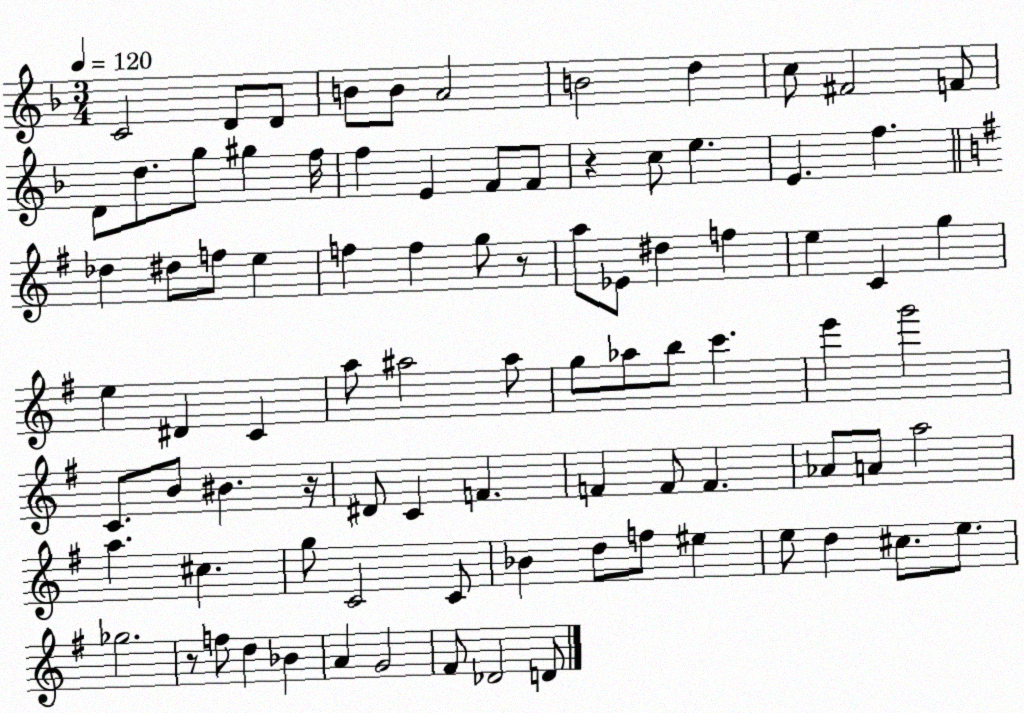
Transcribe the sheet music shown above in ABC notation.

X:1
T:
M:3/4
L:1/8
Q:1/4=120
K:F
C4 D D | =B =B A4 | =B4 d2 | c ^F4 =F |
D d3/2 g ^g2 f/2 | f2 E2 F F | z2 c e3 | E3 f3 ||
K:G
_d2 ^d =f e2 | =f2 =f2 g z | a _E ^d2 =f2 | e2 C2 g2 |
e2 ^D2 C2 | a ^a4 ^a | g _a b c'3 | e'2 g'4 |
C3/2 B ^B3 z/2 | ^D C2 =F3 | =F2 =F =F3 | _A =A =a4 |
a3 ^c3 | g C4 C | _B2 d =f ^e2 | e d2 ^c3/2 e3/2 |
_g6 | z =f d2 _B2 | A2 G4 | F _D4 =D |]